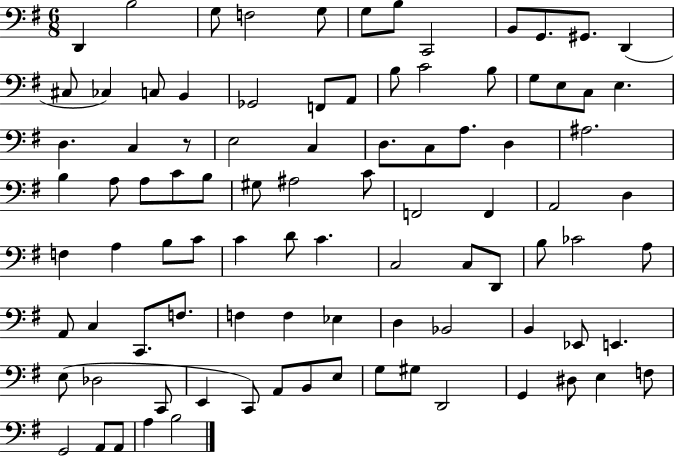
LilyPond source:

{
  \clef bass
  \numericTimeSignature
  \time 6/8
  \key g \major
  d,4 b2 | g8 f2 g8 | g8 b8 c,2 | b,8 g,8. gis,8. d,4( | \break cis8 ces4) c8 b,4 | ges,2 f,8 a,8 | b8 c'2 b8 | g8 e8 c8 e4. | \break d4. c4 r8 | e2 c4 | d8. c8 a8. d4 | ais2. | \break b4 a8 a8 c'8 b8 | gis8 ais2 c'8 | f,2 f,4 | a,2 d4 | \break f4 a4 b8 c'8 | c'4 d'8 c'4. | c2 c8 d,8 | b8 ces'2 a8 | \break a,8 c4 c,8. f8. | f4 f4 ees4 | d4 bes,2 | b,4 ees,8 e,4. | \break e8( des2 c,8 | e,4 c,8) a,8 b,8 e8 | g8 gis8 d,2 | g,4 dis8 e4 f8 | \break g,2 a,8 a,8 | a4 b2 | \bar "|."
}